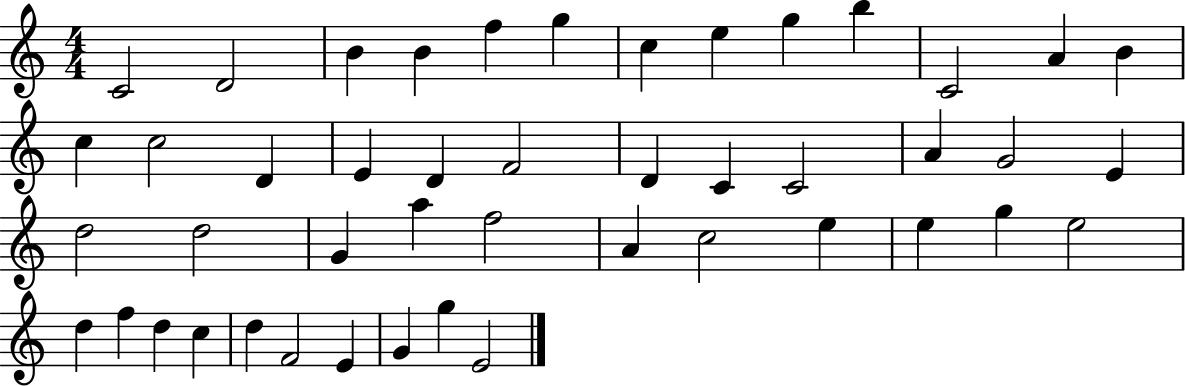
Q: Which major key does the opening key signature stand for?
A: C major